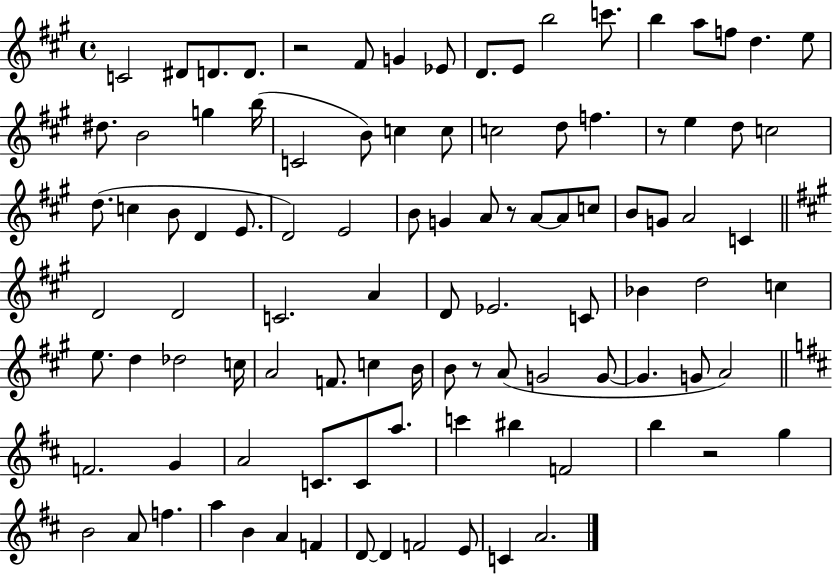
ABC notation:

X:1
T:
M:C
L:1/8
K:A
=C4 ^D =D3/2 =D3/2 | z4 F =G2 _E | D3/2 E b4 =c'3/2 | b2 a =f d3 e |
^d3/2 B4 =g2 (b/2 | =C4 B) =c2 =c | =c4 d =f3 | z e2 d =c4 |
(d3/2 =c2 B D2 E3/2 | D4) E4 | B =G2 A z A- A =c | B =G A4 =C2 ||
K:A
D4 D4 | =C6 A2 | D _E6 =C | _B2 d4 =c2 |
e3/2 d2 _d4 =c/2 | A4 =F3/2 =c2 B/2 | B z (A =G4 =G- | =G3 =G A4) ||
K:D
=F6 G2 | A4 =C3/2 =C a3/2 | =c'2 ^b2 =F4 | b2 z4 g2 |
B4 A =f3 | a2 B2 A2 =F2 | D- D2 =F4 E | =C2 A6 |]